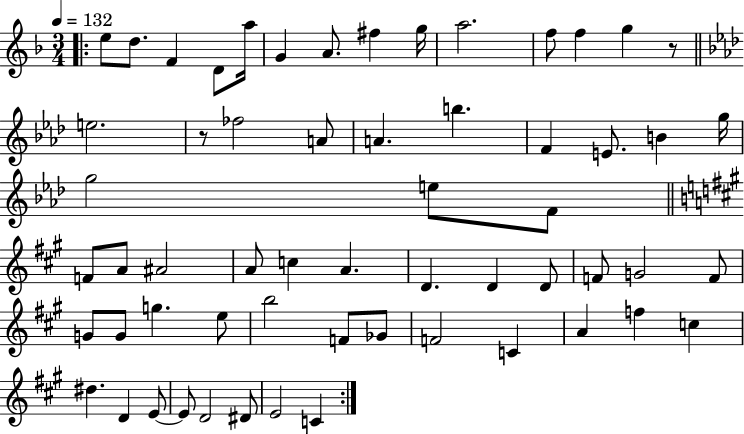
E5/e D5/e. F4/q D4/e A5/s G4/q A4/e. F#5/q G5/s A5/h. F5/e F5/q G5/q R/e E5/h. R/e Fb5/h A4/e A4/q. B5/q. F4/q E4/e. B4/q G5/s G5/h E5/e F4/e F4/e A4/e A#4/h A4/e C5/q A4/q. D4/q. D4/q D4/e F4/e G4/h F4/e G4/e G4/e G5/q. E5/e B5/h F4/e Gb4/e F4/h C4/q A4/q F5/q C5/q D#5/q. D4/q E4/e E4/e D4/h D#4/e E4/h C4/q